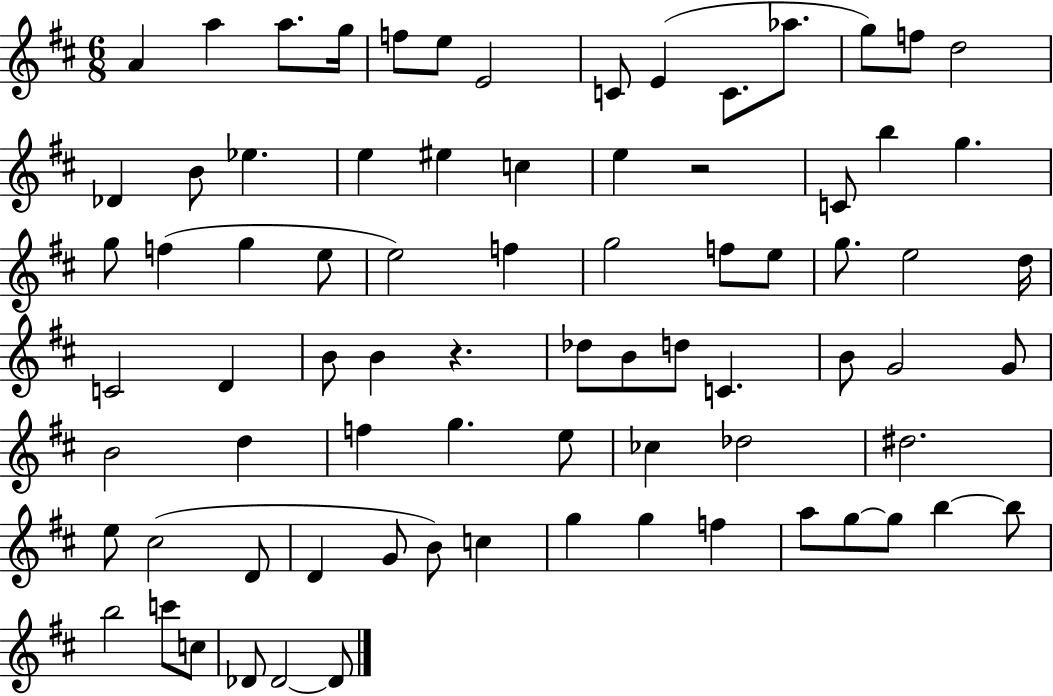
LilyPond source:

{
  \clef treble
  \numericTimeSignature
  \time 6/8
  \key d \major
  a'4 a''4 a''8. g''16 | f''8 e''8 e'2 | c'8 e'4( c'8. aes''8. | g''8) f''8 d''2 | \break des'4 b'8 ees''4. | e''4 eis''4 c''4 | e''4 r2 | c'8 b''4 g''4. | \break g''8 f''4( g''4 e''8 | e''2) f''4 | g''2 f''8 e''8 | g''8. e''2 d''16 | \break c'2 d'4 | b'8 b'4 r4. | des''8 b'8 d''8 c'4. | b'8 g'2 g'8 | \break b'2 d''4 | f''4 g''4. e''8 | ces''4 des''2 | dis''2. | \break e''8 cis''2( d'8 | d'4 g'8 b'8) c''4 | g''4 g''4 f''4 | a''8 g''8~ g''8 b''4~ b''8 | \break b''2 c'''8 c''8 | des'8 des'2~ des'8 | \bar "|."
}